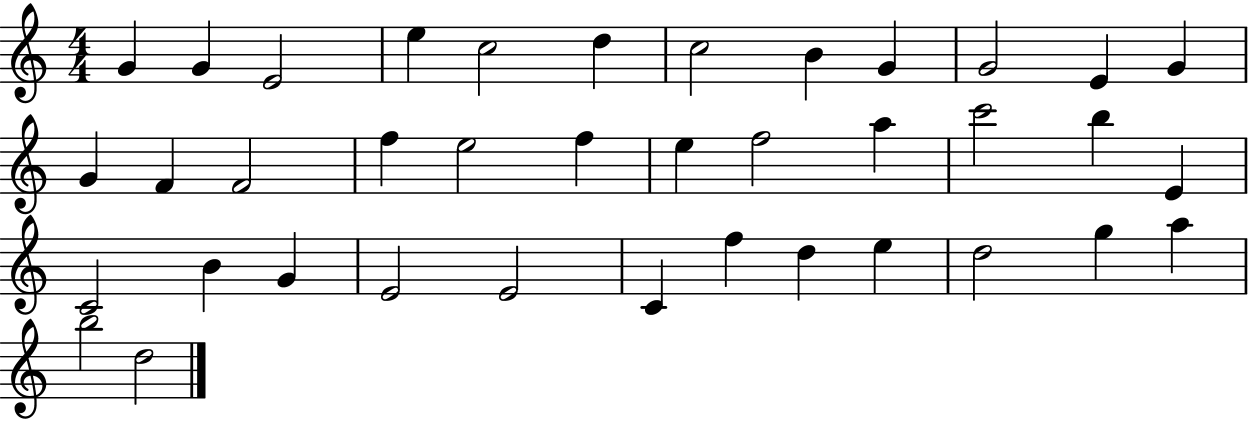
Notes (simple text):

G4/q G4/q E4/h E5/q C5/h D5/q C5/h B4/q G4/q G4/h E4/q G4/q G4/q F4/q F4/h F5/q E5/h F5/q E5/q F5/h A5/q C6/h B5/q E4/q C4/h B4/q G4/q E4/h E4/h C4/q F5/q D5/q E5/q D5/h G5/q A5/q B5/h D5/h